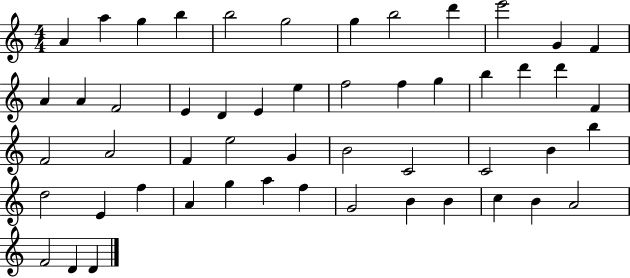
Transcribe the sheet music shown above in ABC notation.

X:1
T:
M:4/4
L:1/8
K:C
A2 a2 g2 b2 | b4 g4 | g2 b4 d'2 | e'4 G2 F2 |
A2 A2 F4 | E2 D2 E2 e2 | f4 f2 g2 | b2 d'2 d'2 F2 |
F4 A4 | F2 e4 G2 | B4 C4 | C4 B2 b2 |
d4 E2 f2 | A2 g2 a2 f2 | G4 B2 B2 | c2 B2 A4 |
F4 D2 D2 |]